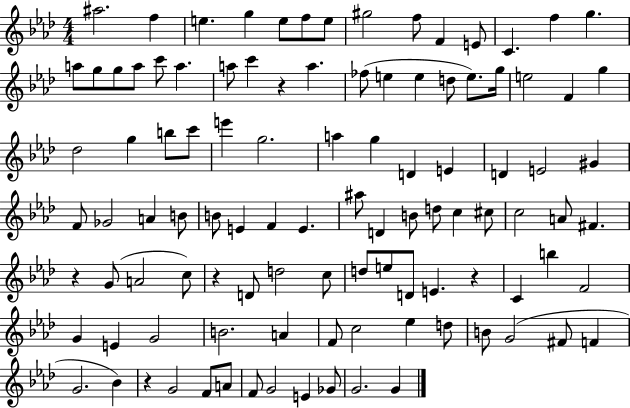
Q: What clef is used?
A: treble